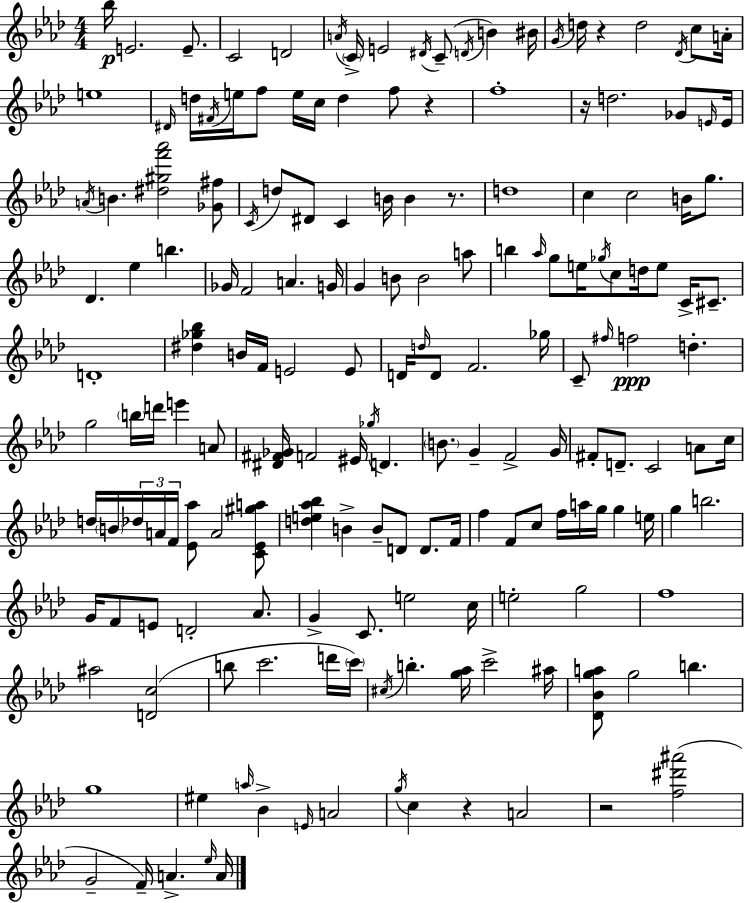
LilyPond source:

{
  \clef treble
  \numericTimeSignature
  \time 4/4
  \key aes \major
  bes''16\p e'2. e'8.-- | c'2 d'2 | \acciaccatura { a'16 } \parenthesize c'16-> e'2 \acciaccatura { dis'16 }( c'8-- \acciaccatura { d'16 }) b'4 bis'16 | \acciaccatura { g'16 } d''16 r4 d''2 \acciaccatura { des'16 } c''8 a'16-. | \break e''1 | \grace { dis'16 } d''16 \acciaccatura { fis'16 } e''16 f''8 e''16 c''16 d''4 f''8 r4 | f''1-. | r16 d''2. ges'8 \grace { e'16 } e'16 | \break \acciaccatura { a'16 } b'4. <dis'' gis'' f''' aes'''>2 <ges' fis''>8 | \acciaccatura { c'16 } d''8 dis'8 c'4 b'16 b'4 r8. | d''1 | c''4 c''2 b'16 g''8. | \break des'4. ees''4 b''4. | ges'16 f'2 a'4. g'16 | g'4 b'8 b'2 a''8 | b''4 \grace { aes''16 } g''8 e''16 \acciaccatura { ges''16 } c''8 d''16 e''8 c'16-> cis'8.-- | \break d'1-. | <dis'' ges'' bes''>4 b'16 f'16 e'2 e'8 | d'16 \grace { d''16 } d'8 f'2. ges''16 | c'8-- \grace { fis''16 } f''2\ppp d''4.-. | \break g''2 \parenthesize b''16 d'''16 e'''4 a'8 | <dis' fis' ges'>16 f'2 eis'16 \acciaccatura { ges''16 } d'4. | \parenthesize b'8. g'4-- f'2-> g'16 | fis'8-. d'8.-- c'2 a'8 c''16 | \break d''16 \parenthesize b'16 \tuplet 3/2 { des''16 a'16 f'16 } <ees' aes''>8 a'2 <c' ees' gis'' a''>8 | <d'' e'' aes'' bes''>4 b'4-> b'8-- d'8 d'8. f'16 | f''4 f'8 c''8 f''16 a''16 g''16 g''4 e''16 | g''4 b''2. | \break g'16 f'8 e'8 d'2-. aes'8. | g'4-> c'8. e''2 c''16 | e''2-. g''2 | f''1 | \break ais''2 <d' c''>2( | b''8 c'''2. d'''16 \parenthesize c'''16) | \acciaccatura { cis''16 } b''4.-. <g'' aes''>16 c'''2-> ais''16 | <des' bes' g'' a''>8 g''2 b''4. | \break g''1 | eis''4 \grace { a''16 } bes'4-> \grace { e'16 } a'2 | \acciaccatura { g''16 } c''4 r4 a'2 | r2 <f'' dis''' ais'''>2( | \break g'2-- f'16--) a'4.-> \grace { ees''16 } a'16 | \bar "|."
}